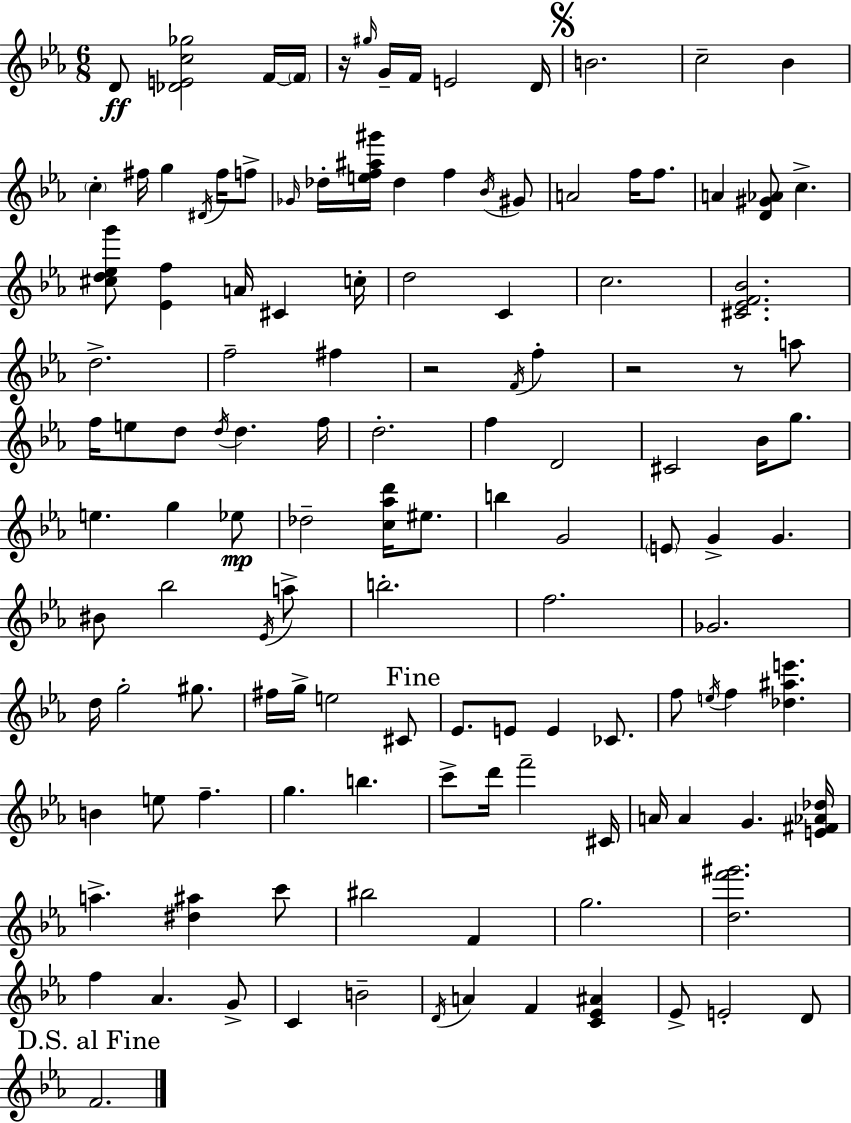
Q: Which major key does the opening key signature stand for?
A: Eb major